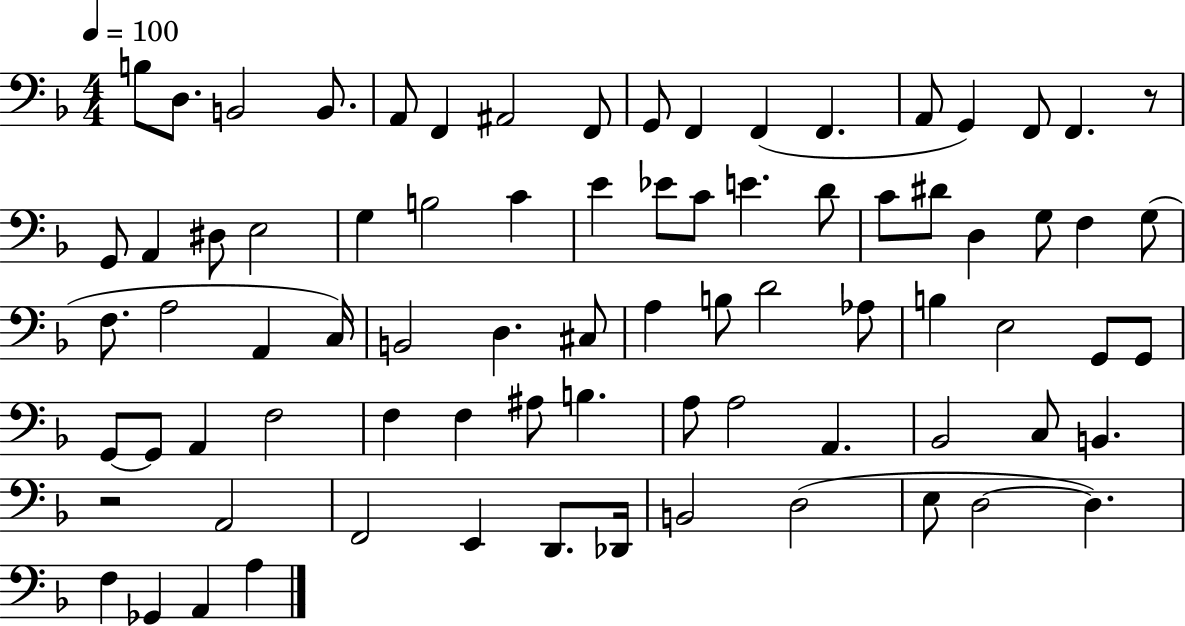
B3/e D3/e. B2/h B2/e. A2/e F2/q A#2/h F2/e G2/e F2/q F2/q F2/q. A2/e G2/q F2/e F2/q. R/e G2/e A2/q D#3/e E3/h G3/q B3/h C4/q E4/q Eb4/e C4/e E4/q. D4/e C4/e D#4/e D3/q G3/e F3/q G3/e F3/e. A3/h A2/q C3/s B2/h D3/q. C#3/e A3/q B3/e D4/h Ab3/e B3/q E3/h G2/e G2/e G2/e G2/e A2/q F3/h F3/q F3/q A#3/e B3/q. A3/e A3/h A2/q. Bb2/h C3/e B2/q. R/h A2/h F2/h E2/q D2/e. Db2/s B2/h D3/h E3/e D3/h D3/q. F3/q Gb2/q A2/q A3/q